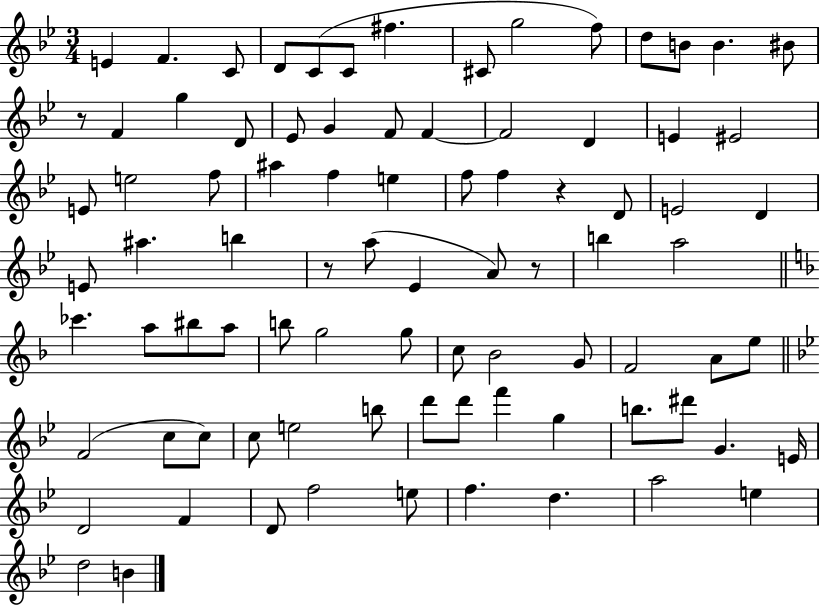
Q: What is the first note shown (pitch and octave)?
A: E4